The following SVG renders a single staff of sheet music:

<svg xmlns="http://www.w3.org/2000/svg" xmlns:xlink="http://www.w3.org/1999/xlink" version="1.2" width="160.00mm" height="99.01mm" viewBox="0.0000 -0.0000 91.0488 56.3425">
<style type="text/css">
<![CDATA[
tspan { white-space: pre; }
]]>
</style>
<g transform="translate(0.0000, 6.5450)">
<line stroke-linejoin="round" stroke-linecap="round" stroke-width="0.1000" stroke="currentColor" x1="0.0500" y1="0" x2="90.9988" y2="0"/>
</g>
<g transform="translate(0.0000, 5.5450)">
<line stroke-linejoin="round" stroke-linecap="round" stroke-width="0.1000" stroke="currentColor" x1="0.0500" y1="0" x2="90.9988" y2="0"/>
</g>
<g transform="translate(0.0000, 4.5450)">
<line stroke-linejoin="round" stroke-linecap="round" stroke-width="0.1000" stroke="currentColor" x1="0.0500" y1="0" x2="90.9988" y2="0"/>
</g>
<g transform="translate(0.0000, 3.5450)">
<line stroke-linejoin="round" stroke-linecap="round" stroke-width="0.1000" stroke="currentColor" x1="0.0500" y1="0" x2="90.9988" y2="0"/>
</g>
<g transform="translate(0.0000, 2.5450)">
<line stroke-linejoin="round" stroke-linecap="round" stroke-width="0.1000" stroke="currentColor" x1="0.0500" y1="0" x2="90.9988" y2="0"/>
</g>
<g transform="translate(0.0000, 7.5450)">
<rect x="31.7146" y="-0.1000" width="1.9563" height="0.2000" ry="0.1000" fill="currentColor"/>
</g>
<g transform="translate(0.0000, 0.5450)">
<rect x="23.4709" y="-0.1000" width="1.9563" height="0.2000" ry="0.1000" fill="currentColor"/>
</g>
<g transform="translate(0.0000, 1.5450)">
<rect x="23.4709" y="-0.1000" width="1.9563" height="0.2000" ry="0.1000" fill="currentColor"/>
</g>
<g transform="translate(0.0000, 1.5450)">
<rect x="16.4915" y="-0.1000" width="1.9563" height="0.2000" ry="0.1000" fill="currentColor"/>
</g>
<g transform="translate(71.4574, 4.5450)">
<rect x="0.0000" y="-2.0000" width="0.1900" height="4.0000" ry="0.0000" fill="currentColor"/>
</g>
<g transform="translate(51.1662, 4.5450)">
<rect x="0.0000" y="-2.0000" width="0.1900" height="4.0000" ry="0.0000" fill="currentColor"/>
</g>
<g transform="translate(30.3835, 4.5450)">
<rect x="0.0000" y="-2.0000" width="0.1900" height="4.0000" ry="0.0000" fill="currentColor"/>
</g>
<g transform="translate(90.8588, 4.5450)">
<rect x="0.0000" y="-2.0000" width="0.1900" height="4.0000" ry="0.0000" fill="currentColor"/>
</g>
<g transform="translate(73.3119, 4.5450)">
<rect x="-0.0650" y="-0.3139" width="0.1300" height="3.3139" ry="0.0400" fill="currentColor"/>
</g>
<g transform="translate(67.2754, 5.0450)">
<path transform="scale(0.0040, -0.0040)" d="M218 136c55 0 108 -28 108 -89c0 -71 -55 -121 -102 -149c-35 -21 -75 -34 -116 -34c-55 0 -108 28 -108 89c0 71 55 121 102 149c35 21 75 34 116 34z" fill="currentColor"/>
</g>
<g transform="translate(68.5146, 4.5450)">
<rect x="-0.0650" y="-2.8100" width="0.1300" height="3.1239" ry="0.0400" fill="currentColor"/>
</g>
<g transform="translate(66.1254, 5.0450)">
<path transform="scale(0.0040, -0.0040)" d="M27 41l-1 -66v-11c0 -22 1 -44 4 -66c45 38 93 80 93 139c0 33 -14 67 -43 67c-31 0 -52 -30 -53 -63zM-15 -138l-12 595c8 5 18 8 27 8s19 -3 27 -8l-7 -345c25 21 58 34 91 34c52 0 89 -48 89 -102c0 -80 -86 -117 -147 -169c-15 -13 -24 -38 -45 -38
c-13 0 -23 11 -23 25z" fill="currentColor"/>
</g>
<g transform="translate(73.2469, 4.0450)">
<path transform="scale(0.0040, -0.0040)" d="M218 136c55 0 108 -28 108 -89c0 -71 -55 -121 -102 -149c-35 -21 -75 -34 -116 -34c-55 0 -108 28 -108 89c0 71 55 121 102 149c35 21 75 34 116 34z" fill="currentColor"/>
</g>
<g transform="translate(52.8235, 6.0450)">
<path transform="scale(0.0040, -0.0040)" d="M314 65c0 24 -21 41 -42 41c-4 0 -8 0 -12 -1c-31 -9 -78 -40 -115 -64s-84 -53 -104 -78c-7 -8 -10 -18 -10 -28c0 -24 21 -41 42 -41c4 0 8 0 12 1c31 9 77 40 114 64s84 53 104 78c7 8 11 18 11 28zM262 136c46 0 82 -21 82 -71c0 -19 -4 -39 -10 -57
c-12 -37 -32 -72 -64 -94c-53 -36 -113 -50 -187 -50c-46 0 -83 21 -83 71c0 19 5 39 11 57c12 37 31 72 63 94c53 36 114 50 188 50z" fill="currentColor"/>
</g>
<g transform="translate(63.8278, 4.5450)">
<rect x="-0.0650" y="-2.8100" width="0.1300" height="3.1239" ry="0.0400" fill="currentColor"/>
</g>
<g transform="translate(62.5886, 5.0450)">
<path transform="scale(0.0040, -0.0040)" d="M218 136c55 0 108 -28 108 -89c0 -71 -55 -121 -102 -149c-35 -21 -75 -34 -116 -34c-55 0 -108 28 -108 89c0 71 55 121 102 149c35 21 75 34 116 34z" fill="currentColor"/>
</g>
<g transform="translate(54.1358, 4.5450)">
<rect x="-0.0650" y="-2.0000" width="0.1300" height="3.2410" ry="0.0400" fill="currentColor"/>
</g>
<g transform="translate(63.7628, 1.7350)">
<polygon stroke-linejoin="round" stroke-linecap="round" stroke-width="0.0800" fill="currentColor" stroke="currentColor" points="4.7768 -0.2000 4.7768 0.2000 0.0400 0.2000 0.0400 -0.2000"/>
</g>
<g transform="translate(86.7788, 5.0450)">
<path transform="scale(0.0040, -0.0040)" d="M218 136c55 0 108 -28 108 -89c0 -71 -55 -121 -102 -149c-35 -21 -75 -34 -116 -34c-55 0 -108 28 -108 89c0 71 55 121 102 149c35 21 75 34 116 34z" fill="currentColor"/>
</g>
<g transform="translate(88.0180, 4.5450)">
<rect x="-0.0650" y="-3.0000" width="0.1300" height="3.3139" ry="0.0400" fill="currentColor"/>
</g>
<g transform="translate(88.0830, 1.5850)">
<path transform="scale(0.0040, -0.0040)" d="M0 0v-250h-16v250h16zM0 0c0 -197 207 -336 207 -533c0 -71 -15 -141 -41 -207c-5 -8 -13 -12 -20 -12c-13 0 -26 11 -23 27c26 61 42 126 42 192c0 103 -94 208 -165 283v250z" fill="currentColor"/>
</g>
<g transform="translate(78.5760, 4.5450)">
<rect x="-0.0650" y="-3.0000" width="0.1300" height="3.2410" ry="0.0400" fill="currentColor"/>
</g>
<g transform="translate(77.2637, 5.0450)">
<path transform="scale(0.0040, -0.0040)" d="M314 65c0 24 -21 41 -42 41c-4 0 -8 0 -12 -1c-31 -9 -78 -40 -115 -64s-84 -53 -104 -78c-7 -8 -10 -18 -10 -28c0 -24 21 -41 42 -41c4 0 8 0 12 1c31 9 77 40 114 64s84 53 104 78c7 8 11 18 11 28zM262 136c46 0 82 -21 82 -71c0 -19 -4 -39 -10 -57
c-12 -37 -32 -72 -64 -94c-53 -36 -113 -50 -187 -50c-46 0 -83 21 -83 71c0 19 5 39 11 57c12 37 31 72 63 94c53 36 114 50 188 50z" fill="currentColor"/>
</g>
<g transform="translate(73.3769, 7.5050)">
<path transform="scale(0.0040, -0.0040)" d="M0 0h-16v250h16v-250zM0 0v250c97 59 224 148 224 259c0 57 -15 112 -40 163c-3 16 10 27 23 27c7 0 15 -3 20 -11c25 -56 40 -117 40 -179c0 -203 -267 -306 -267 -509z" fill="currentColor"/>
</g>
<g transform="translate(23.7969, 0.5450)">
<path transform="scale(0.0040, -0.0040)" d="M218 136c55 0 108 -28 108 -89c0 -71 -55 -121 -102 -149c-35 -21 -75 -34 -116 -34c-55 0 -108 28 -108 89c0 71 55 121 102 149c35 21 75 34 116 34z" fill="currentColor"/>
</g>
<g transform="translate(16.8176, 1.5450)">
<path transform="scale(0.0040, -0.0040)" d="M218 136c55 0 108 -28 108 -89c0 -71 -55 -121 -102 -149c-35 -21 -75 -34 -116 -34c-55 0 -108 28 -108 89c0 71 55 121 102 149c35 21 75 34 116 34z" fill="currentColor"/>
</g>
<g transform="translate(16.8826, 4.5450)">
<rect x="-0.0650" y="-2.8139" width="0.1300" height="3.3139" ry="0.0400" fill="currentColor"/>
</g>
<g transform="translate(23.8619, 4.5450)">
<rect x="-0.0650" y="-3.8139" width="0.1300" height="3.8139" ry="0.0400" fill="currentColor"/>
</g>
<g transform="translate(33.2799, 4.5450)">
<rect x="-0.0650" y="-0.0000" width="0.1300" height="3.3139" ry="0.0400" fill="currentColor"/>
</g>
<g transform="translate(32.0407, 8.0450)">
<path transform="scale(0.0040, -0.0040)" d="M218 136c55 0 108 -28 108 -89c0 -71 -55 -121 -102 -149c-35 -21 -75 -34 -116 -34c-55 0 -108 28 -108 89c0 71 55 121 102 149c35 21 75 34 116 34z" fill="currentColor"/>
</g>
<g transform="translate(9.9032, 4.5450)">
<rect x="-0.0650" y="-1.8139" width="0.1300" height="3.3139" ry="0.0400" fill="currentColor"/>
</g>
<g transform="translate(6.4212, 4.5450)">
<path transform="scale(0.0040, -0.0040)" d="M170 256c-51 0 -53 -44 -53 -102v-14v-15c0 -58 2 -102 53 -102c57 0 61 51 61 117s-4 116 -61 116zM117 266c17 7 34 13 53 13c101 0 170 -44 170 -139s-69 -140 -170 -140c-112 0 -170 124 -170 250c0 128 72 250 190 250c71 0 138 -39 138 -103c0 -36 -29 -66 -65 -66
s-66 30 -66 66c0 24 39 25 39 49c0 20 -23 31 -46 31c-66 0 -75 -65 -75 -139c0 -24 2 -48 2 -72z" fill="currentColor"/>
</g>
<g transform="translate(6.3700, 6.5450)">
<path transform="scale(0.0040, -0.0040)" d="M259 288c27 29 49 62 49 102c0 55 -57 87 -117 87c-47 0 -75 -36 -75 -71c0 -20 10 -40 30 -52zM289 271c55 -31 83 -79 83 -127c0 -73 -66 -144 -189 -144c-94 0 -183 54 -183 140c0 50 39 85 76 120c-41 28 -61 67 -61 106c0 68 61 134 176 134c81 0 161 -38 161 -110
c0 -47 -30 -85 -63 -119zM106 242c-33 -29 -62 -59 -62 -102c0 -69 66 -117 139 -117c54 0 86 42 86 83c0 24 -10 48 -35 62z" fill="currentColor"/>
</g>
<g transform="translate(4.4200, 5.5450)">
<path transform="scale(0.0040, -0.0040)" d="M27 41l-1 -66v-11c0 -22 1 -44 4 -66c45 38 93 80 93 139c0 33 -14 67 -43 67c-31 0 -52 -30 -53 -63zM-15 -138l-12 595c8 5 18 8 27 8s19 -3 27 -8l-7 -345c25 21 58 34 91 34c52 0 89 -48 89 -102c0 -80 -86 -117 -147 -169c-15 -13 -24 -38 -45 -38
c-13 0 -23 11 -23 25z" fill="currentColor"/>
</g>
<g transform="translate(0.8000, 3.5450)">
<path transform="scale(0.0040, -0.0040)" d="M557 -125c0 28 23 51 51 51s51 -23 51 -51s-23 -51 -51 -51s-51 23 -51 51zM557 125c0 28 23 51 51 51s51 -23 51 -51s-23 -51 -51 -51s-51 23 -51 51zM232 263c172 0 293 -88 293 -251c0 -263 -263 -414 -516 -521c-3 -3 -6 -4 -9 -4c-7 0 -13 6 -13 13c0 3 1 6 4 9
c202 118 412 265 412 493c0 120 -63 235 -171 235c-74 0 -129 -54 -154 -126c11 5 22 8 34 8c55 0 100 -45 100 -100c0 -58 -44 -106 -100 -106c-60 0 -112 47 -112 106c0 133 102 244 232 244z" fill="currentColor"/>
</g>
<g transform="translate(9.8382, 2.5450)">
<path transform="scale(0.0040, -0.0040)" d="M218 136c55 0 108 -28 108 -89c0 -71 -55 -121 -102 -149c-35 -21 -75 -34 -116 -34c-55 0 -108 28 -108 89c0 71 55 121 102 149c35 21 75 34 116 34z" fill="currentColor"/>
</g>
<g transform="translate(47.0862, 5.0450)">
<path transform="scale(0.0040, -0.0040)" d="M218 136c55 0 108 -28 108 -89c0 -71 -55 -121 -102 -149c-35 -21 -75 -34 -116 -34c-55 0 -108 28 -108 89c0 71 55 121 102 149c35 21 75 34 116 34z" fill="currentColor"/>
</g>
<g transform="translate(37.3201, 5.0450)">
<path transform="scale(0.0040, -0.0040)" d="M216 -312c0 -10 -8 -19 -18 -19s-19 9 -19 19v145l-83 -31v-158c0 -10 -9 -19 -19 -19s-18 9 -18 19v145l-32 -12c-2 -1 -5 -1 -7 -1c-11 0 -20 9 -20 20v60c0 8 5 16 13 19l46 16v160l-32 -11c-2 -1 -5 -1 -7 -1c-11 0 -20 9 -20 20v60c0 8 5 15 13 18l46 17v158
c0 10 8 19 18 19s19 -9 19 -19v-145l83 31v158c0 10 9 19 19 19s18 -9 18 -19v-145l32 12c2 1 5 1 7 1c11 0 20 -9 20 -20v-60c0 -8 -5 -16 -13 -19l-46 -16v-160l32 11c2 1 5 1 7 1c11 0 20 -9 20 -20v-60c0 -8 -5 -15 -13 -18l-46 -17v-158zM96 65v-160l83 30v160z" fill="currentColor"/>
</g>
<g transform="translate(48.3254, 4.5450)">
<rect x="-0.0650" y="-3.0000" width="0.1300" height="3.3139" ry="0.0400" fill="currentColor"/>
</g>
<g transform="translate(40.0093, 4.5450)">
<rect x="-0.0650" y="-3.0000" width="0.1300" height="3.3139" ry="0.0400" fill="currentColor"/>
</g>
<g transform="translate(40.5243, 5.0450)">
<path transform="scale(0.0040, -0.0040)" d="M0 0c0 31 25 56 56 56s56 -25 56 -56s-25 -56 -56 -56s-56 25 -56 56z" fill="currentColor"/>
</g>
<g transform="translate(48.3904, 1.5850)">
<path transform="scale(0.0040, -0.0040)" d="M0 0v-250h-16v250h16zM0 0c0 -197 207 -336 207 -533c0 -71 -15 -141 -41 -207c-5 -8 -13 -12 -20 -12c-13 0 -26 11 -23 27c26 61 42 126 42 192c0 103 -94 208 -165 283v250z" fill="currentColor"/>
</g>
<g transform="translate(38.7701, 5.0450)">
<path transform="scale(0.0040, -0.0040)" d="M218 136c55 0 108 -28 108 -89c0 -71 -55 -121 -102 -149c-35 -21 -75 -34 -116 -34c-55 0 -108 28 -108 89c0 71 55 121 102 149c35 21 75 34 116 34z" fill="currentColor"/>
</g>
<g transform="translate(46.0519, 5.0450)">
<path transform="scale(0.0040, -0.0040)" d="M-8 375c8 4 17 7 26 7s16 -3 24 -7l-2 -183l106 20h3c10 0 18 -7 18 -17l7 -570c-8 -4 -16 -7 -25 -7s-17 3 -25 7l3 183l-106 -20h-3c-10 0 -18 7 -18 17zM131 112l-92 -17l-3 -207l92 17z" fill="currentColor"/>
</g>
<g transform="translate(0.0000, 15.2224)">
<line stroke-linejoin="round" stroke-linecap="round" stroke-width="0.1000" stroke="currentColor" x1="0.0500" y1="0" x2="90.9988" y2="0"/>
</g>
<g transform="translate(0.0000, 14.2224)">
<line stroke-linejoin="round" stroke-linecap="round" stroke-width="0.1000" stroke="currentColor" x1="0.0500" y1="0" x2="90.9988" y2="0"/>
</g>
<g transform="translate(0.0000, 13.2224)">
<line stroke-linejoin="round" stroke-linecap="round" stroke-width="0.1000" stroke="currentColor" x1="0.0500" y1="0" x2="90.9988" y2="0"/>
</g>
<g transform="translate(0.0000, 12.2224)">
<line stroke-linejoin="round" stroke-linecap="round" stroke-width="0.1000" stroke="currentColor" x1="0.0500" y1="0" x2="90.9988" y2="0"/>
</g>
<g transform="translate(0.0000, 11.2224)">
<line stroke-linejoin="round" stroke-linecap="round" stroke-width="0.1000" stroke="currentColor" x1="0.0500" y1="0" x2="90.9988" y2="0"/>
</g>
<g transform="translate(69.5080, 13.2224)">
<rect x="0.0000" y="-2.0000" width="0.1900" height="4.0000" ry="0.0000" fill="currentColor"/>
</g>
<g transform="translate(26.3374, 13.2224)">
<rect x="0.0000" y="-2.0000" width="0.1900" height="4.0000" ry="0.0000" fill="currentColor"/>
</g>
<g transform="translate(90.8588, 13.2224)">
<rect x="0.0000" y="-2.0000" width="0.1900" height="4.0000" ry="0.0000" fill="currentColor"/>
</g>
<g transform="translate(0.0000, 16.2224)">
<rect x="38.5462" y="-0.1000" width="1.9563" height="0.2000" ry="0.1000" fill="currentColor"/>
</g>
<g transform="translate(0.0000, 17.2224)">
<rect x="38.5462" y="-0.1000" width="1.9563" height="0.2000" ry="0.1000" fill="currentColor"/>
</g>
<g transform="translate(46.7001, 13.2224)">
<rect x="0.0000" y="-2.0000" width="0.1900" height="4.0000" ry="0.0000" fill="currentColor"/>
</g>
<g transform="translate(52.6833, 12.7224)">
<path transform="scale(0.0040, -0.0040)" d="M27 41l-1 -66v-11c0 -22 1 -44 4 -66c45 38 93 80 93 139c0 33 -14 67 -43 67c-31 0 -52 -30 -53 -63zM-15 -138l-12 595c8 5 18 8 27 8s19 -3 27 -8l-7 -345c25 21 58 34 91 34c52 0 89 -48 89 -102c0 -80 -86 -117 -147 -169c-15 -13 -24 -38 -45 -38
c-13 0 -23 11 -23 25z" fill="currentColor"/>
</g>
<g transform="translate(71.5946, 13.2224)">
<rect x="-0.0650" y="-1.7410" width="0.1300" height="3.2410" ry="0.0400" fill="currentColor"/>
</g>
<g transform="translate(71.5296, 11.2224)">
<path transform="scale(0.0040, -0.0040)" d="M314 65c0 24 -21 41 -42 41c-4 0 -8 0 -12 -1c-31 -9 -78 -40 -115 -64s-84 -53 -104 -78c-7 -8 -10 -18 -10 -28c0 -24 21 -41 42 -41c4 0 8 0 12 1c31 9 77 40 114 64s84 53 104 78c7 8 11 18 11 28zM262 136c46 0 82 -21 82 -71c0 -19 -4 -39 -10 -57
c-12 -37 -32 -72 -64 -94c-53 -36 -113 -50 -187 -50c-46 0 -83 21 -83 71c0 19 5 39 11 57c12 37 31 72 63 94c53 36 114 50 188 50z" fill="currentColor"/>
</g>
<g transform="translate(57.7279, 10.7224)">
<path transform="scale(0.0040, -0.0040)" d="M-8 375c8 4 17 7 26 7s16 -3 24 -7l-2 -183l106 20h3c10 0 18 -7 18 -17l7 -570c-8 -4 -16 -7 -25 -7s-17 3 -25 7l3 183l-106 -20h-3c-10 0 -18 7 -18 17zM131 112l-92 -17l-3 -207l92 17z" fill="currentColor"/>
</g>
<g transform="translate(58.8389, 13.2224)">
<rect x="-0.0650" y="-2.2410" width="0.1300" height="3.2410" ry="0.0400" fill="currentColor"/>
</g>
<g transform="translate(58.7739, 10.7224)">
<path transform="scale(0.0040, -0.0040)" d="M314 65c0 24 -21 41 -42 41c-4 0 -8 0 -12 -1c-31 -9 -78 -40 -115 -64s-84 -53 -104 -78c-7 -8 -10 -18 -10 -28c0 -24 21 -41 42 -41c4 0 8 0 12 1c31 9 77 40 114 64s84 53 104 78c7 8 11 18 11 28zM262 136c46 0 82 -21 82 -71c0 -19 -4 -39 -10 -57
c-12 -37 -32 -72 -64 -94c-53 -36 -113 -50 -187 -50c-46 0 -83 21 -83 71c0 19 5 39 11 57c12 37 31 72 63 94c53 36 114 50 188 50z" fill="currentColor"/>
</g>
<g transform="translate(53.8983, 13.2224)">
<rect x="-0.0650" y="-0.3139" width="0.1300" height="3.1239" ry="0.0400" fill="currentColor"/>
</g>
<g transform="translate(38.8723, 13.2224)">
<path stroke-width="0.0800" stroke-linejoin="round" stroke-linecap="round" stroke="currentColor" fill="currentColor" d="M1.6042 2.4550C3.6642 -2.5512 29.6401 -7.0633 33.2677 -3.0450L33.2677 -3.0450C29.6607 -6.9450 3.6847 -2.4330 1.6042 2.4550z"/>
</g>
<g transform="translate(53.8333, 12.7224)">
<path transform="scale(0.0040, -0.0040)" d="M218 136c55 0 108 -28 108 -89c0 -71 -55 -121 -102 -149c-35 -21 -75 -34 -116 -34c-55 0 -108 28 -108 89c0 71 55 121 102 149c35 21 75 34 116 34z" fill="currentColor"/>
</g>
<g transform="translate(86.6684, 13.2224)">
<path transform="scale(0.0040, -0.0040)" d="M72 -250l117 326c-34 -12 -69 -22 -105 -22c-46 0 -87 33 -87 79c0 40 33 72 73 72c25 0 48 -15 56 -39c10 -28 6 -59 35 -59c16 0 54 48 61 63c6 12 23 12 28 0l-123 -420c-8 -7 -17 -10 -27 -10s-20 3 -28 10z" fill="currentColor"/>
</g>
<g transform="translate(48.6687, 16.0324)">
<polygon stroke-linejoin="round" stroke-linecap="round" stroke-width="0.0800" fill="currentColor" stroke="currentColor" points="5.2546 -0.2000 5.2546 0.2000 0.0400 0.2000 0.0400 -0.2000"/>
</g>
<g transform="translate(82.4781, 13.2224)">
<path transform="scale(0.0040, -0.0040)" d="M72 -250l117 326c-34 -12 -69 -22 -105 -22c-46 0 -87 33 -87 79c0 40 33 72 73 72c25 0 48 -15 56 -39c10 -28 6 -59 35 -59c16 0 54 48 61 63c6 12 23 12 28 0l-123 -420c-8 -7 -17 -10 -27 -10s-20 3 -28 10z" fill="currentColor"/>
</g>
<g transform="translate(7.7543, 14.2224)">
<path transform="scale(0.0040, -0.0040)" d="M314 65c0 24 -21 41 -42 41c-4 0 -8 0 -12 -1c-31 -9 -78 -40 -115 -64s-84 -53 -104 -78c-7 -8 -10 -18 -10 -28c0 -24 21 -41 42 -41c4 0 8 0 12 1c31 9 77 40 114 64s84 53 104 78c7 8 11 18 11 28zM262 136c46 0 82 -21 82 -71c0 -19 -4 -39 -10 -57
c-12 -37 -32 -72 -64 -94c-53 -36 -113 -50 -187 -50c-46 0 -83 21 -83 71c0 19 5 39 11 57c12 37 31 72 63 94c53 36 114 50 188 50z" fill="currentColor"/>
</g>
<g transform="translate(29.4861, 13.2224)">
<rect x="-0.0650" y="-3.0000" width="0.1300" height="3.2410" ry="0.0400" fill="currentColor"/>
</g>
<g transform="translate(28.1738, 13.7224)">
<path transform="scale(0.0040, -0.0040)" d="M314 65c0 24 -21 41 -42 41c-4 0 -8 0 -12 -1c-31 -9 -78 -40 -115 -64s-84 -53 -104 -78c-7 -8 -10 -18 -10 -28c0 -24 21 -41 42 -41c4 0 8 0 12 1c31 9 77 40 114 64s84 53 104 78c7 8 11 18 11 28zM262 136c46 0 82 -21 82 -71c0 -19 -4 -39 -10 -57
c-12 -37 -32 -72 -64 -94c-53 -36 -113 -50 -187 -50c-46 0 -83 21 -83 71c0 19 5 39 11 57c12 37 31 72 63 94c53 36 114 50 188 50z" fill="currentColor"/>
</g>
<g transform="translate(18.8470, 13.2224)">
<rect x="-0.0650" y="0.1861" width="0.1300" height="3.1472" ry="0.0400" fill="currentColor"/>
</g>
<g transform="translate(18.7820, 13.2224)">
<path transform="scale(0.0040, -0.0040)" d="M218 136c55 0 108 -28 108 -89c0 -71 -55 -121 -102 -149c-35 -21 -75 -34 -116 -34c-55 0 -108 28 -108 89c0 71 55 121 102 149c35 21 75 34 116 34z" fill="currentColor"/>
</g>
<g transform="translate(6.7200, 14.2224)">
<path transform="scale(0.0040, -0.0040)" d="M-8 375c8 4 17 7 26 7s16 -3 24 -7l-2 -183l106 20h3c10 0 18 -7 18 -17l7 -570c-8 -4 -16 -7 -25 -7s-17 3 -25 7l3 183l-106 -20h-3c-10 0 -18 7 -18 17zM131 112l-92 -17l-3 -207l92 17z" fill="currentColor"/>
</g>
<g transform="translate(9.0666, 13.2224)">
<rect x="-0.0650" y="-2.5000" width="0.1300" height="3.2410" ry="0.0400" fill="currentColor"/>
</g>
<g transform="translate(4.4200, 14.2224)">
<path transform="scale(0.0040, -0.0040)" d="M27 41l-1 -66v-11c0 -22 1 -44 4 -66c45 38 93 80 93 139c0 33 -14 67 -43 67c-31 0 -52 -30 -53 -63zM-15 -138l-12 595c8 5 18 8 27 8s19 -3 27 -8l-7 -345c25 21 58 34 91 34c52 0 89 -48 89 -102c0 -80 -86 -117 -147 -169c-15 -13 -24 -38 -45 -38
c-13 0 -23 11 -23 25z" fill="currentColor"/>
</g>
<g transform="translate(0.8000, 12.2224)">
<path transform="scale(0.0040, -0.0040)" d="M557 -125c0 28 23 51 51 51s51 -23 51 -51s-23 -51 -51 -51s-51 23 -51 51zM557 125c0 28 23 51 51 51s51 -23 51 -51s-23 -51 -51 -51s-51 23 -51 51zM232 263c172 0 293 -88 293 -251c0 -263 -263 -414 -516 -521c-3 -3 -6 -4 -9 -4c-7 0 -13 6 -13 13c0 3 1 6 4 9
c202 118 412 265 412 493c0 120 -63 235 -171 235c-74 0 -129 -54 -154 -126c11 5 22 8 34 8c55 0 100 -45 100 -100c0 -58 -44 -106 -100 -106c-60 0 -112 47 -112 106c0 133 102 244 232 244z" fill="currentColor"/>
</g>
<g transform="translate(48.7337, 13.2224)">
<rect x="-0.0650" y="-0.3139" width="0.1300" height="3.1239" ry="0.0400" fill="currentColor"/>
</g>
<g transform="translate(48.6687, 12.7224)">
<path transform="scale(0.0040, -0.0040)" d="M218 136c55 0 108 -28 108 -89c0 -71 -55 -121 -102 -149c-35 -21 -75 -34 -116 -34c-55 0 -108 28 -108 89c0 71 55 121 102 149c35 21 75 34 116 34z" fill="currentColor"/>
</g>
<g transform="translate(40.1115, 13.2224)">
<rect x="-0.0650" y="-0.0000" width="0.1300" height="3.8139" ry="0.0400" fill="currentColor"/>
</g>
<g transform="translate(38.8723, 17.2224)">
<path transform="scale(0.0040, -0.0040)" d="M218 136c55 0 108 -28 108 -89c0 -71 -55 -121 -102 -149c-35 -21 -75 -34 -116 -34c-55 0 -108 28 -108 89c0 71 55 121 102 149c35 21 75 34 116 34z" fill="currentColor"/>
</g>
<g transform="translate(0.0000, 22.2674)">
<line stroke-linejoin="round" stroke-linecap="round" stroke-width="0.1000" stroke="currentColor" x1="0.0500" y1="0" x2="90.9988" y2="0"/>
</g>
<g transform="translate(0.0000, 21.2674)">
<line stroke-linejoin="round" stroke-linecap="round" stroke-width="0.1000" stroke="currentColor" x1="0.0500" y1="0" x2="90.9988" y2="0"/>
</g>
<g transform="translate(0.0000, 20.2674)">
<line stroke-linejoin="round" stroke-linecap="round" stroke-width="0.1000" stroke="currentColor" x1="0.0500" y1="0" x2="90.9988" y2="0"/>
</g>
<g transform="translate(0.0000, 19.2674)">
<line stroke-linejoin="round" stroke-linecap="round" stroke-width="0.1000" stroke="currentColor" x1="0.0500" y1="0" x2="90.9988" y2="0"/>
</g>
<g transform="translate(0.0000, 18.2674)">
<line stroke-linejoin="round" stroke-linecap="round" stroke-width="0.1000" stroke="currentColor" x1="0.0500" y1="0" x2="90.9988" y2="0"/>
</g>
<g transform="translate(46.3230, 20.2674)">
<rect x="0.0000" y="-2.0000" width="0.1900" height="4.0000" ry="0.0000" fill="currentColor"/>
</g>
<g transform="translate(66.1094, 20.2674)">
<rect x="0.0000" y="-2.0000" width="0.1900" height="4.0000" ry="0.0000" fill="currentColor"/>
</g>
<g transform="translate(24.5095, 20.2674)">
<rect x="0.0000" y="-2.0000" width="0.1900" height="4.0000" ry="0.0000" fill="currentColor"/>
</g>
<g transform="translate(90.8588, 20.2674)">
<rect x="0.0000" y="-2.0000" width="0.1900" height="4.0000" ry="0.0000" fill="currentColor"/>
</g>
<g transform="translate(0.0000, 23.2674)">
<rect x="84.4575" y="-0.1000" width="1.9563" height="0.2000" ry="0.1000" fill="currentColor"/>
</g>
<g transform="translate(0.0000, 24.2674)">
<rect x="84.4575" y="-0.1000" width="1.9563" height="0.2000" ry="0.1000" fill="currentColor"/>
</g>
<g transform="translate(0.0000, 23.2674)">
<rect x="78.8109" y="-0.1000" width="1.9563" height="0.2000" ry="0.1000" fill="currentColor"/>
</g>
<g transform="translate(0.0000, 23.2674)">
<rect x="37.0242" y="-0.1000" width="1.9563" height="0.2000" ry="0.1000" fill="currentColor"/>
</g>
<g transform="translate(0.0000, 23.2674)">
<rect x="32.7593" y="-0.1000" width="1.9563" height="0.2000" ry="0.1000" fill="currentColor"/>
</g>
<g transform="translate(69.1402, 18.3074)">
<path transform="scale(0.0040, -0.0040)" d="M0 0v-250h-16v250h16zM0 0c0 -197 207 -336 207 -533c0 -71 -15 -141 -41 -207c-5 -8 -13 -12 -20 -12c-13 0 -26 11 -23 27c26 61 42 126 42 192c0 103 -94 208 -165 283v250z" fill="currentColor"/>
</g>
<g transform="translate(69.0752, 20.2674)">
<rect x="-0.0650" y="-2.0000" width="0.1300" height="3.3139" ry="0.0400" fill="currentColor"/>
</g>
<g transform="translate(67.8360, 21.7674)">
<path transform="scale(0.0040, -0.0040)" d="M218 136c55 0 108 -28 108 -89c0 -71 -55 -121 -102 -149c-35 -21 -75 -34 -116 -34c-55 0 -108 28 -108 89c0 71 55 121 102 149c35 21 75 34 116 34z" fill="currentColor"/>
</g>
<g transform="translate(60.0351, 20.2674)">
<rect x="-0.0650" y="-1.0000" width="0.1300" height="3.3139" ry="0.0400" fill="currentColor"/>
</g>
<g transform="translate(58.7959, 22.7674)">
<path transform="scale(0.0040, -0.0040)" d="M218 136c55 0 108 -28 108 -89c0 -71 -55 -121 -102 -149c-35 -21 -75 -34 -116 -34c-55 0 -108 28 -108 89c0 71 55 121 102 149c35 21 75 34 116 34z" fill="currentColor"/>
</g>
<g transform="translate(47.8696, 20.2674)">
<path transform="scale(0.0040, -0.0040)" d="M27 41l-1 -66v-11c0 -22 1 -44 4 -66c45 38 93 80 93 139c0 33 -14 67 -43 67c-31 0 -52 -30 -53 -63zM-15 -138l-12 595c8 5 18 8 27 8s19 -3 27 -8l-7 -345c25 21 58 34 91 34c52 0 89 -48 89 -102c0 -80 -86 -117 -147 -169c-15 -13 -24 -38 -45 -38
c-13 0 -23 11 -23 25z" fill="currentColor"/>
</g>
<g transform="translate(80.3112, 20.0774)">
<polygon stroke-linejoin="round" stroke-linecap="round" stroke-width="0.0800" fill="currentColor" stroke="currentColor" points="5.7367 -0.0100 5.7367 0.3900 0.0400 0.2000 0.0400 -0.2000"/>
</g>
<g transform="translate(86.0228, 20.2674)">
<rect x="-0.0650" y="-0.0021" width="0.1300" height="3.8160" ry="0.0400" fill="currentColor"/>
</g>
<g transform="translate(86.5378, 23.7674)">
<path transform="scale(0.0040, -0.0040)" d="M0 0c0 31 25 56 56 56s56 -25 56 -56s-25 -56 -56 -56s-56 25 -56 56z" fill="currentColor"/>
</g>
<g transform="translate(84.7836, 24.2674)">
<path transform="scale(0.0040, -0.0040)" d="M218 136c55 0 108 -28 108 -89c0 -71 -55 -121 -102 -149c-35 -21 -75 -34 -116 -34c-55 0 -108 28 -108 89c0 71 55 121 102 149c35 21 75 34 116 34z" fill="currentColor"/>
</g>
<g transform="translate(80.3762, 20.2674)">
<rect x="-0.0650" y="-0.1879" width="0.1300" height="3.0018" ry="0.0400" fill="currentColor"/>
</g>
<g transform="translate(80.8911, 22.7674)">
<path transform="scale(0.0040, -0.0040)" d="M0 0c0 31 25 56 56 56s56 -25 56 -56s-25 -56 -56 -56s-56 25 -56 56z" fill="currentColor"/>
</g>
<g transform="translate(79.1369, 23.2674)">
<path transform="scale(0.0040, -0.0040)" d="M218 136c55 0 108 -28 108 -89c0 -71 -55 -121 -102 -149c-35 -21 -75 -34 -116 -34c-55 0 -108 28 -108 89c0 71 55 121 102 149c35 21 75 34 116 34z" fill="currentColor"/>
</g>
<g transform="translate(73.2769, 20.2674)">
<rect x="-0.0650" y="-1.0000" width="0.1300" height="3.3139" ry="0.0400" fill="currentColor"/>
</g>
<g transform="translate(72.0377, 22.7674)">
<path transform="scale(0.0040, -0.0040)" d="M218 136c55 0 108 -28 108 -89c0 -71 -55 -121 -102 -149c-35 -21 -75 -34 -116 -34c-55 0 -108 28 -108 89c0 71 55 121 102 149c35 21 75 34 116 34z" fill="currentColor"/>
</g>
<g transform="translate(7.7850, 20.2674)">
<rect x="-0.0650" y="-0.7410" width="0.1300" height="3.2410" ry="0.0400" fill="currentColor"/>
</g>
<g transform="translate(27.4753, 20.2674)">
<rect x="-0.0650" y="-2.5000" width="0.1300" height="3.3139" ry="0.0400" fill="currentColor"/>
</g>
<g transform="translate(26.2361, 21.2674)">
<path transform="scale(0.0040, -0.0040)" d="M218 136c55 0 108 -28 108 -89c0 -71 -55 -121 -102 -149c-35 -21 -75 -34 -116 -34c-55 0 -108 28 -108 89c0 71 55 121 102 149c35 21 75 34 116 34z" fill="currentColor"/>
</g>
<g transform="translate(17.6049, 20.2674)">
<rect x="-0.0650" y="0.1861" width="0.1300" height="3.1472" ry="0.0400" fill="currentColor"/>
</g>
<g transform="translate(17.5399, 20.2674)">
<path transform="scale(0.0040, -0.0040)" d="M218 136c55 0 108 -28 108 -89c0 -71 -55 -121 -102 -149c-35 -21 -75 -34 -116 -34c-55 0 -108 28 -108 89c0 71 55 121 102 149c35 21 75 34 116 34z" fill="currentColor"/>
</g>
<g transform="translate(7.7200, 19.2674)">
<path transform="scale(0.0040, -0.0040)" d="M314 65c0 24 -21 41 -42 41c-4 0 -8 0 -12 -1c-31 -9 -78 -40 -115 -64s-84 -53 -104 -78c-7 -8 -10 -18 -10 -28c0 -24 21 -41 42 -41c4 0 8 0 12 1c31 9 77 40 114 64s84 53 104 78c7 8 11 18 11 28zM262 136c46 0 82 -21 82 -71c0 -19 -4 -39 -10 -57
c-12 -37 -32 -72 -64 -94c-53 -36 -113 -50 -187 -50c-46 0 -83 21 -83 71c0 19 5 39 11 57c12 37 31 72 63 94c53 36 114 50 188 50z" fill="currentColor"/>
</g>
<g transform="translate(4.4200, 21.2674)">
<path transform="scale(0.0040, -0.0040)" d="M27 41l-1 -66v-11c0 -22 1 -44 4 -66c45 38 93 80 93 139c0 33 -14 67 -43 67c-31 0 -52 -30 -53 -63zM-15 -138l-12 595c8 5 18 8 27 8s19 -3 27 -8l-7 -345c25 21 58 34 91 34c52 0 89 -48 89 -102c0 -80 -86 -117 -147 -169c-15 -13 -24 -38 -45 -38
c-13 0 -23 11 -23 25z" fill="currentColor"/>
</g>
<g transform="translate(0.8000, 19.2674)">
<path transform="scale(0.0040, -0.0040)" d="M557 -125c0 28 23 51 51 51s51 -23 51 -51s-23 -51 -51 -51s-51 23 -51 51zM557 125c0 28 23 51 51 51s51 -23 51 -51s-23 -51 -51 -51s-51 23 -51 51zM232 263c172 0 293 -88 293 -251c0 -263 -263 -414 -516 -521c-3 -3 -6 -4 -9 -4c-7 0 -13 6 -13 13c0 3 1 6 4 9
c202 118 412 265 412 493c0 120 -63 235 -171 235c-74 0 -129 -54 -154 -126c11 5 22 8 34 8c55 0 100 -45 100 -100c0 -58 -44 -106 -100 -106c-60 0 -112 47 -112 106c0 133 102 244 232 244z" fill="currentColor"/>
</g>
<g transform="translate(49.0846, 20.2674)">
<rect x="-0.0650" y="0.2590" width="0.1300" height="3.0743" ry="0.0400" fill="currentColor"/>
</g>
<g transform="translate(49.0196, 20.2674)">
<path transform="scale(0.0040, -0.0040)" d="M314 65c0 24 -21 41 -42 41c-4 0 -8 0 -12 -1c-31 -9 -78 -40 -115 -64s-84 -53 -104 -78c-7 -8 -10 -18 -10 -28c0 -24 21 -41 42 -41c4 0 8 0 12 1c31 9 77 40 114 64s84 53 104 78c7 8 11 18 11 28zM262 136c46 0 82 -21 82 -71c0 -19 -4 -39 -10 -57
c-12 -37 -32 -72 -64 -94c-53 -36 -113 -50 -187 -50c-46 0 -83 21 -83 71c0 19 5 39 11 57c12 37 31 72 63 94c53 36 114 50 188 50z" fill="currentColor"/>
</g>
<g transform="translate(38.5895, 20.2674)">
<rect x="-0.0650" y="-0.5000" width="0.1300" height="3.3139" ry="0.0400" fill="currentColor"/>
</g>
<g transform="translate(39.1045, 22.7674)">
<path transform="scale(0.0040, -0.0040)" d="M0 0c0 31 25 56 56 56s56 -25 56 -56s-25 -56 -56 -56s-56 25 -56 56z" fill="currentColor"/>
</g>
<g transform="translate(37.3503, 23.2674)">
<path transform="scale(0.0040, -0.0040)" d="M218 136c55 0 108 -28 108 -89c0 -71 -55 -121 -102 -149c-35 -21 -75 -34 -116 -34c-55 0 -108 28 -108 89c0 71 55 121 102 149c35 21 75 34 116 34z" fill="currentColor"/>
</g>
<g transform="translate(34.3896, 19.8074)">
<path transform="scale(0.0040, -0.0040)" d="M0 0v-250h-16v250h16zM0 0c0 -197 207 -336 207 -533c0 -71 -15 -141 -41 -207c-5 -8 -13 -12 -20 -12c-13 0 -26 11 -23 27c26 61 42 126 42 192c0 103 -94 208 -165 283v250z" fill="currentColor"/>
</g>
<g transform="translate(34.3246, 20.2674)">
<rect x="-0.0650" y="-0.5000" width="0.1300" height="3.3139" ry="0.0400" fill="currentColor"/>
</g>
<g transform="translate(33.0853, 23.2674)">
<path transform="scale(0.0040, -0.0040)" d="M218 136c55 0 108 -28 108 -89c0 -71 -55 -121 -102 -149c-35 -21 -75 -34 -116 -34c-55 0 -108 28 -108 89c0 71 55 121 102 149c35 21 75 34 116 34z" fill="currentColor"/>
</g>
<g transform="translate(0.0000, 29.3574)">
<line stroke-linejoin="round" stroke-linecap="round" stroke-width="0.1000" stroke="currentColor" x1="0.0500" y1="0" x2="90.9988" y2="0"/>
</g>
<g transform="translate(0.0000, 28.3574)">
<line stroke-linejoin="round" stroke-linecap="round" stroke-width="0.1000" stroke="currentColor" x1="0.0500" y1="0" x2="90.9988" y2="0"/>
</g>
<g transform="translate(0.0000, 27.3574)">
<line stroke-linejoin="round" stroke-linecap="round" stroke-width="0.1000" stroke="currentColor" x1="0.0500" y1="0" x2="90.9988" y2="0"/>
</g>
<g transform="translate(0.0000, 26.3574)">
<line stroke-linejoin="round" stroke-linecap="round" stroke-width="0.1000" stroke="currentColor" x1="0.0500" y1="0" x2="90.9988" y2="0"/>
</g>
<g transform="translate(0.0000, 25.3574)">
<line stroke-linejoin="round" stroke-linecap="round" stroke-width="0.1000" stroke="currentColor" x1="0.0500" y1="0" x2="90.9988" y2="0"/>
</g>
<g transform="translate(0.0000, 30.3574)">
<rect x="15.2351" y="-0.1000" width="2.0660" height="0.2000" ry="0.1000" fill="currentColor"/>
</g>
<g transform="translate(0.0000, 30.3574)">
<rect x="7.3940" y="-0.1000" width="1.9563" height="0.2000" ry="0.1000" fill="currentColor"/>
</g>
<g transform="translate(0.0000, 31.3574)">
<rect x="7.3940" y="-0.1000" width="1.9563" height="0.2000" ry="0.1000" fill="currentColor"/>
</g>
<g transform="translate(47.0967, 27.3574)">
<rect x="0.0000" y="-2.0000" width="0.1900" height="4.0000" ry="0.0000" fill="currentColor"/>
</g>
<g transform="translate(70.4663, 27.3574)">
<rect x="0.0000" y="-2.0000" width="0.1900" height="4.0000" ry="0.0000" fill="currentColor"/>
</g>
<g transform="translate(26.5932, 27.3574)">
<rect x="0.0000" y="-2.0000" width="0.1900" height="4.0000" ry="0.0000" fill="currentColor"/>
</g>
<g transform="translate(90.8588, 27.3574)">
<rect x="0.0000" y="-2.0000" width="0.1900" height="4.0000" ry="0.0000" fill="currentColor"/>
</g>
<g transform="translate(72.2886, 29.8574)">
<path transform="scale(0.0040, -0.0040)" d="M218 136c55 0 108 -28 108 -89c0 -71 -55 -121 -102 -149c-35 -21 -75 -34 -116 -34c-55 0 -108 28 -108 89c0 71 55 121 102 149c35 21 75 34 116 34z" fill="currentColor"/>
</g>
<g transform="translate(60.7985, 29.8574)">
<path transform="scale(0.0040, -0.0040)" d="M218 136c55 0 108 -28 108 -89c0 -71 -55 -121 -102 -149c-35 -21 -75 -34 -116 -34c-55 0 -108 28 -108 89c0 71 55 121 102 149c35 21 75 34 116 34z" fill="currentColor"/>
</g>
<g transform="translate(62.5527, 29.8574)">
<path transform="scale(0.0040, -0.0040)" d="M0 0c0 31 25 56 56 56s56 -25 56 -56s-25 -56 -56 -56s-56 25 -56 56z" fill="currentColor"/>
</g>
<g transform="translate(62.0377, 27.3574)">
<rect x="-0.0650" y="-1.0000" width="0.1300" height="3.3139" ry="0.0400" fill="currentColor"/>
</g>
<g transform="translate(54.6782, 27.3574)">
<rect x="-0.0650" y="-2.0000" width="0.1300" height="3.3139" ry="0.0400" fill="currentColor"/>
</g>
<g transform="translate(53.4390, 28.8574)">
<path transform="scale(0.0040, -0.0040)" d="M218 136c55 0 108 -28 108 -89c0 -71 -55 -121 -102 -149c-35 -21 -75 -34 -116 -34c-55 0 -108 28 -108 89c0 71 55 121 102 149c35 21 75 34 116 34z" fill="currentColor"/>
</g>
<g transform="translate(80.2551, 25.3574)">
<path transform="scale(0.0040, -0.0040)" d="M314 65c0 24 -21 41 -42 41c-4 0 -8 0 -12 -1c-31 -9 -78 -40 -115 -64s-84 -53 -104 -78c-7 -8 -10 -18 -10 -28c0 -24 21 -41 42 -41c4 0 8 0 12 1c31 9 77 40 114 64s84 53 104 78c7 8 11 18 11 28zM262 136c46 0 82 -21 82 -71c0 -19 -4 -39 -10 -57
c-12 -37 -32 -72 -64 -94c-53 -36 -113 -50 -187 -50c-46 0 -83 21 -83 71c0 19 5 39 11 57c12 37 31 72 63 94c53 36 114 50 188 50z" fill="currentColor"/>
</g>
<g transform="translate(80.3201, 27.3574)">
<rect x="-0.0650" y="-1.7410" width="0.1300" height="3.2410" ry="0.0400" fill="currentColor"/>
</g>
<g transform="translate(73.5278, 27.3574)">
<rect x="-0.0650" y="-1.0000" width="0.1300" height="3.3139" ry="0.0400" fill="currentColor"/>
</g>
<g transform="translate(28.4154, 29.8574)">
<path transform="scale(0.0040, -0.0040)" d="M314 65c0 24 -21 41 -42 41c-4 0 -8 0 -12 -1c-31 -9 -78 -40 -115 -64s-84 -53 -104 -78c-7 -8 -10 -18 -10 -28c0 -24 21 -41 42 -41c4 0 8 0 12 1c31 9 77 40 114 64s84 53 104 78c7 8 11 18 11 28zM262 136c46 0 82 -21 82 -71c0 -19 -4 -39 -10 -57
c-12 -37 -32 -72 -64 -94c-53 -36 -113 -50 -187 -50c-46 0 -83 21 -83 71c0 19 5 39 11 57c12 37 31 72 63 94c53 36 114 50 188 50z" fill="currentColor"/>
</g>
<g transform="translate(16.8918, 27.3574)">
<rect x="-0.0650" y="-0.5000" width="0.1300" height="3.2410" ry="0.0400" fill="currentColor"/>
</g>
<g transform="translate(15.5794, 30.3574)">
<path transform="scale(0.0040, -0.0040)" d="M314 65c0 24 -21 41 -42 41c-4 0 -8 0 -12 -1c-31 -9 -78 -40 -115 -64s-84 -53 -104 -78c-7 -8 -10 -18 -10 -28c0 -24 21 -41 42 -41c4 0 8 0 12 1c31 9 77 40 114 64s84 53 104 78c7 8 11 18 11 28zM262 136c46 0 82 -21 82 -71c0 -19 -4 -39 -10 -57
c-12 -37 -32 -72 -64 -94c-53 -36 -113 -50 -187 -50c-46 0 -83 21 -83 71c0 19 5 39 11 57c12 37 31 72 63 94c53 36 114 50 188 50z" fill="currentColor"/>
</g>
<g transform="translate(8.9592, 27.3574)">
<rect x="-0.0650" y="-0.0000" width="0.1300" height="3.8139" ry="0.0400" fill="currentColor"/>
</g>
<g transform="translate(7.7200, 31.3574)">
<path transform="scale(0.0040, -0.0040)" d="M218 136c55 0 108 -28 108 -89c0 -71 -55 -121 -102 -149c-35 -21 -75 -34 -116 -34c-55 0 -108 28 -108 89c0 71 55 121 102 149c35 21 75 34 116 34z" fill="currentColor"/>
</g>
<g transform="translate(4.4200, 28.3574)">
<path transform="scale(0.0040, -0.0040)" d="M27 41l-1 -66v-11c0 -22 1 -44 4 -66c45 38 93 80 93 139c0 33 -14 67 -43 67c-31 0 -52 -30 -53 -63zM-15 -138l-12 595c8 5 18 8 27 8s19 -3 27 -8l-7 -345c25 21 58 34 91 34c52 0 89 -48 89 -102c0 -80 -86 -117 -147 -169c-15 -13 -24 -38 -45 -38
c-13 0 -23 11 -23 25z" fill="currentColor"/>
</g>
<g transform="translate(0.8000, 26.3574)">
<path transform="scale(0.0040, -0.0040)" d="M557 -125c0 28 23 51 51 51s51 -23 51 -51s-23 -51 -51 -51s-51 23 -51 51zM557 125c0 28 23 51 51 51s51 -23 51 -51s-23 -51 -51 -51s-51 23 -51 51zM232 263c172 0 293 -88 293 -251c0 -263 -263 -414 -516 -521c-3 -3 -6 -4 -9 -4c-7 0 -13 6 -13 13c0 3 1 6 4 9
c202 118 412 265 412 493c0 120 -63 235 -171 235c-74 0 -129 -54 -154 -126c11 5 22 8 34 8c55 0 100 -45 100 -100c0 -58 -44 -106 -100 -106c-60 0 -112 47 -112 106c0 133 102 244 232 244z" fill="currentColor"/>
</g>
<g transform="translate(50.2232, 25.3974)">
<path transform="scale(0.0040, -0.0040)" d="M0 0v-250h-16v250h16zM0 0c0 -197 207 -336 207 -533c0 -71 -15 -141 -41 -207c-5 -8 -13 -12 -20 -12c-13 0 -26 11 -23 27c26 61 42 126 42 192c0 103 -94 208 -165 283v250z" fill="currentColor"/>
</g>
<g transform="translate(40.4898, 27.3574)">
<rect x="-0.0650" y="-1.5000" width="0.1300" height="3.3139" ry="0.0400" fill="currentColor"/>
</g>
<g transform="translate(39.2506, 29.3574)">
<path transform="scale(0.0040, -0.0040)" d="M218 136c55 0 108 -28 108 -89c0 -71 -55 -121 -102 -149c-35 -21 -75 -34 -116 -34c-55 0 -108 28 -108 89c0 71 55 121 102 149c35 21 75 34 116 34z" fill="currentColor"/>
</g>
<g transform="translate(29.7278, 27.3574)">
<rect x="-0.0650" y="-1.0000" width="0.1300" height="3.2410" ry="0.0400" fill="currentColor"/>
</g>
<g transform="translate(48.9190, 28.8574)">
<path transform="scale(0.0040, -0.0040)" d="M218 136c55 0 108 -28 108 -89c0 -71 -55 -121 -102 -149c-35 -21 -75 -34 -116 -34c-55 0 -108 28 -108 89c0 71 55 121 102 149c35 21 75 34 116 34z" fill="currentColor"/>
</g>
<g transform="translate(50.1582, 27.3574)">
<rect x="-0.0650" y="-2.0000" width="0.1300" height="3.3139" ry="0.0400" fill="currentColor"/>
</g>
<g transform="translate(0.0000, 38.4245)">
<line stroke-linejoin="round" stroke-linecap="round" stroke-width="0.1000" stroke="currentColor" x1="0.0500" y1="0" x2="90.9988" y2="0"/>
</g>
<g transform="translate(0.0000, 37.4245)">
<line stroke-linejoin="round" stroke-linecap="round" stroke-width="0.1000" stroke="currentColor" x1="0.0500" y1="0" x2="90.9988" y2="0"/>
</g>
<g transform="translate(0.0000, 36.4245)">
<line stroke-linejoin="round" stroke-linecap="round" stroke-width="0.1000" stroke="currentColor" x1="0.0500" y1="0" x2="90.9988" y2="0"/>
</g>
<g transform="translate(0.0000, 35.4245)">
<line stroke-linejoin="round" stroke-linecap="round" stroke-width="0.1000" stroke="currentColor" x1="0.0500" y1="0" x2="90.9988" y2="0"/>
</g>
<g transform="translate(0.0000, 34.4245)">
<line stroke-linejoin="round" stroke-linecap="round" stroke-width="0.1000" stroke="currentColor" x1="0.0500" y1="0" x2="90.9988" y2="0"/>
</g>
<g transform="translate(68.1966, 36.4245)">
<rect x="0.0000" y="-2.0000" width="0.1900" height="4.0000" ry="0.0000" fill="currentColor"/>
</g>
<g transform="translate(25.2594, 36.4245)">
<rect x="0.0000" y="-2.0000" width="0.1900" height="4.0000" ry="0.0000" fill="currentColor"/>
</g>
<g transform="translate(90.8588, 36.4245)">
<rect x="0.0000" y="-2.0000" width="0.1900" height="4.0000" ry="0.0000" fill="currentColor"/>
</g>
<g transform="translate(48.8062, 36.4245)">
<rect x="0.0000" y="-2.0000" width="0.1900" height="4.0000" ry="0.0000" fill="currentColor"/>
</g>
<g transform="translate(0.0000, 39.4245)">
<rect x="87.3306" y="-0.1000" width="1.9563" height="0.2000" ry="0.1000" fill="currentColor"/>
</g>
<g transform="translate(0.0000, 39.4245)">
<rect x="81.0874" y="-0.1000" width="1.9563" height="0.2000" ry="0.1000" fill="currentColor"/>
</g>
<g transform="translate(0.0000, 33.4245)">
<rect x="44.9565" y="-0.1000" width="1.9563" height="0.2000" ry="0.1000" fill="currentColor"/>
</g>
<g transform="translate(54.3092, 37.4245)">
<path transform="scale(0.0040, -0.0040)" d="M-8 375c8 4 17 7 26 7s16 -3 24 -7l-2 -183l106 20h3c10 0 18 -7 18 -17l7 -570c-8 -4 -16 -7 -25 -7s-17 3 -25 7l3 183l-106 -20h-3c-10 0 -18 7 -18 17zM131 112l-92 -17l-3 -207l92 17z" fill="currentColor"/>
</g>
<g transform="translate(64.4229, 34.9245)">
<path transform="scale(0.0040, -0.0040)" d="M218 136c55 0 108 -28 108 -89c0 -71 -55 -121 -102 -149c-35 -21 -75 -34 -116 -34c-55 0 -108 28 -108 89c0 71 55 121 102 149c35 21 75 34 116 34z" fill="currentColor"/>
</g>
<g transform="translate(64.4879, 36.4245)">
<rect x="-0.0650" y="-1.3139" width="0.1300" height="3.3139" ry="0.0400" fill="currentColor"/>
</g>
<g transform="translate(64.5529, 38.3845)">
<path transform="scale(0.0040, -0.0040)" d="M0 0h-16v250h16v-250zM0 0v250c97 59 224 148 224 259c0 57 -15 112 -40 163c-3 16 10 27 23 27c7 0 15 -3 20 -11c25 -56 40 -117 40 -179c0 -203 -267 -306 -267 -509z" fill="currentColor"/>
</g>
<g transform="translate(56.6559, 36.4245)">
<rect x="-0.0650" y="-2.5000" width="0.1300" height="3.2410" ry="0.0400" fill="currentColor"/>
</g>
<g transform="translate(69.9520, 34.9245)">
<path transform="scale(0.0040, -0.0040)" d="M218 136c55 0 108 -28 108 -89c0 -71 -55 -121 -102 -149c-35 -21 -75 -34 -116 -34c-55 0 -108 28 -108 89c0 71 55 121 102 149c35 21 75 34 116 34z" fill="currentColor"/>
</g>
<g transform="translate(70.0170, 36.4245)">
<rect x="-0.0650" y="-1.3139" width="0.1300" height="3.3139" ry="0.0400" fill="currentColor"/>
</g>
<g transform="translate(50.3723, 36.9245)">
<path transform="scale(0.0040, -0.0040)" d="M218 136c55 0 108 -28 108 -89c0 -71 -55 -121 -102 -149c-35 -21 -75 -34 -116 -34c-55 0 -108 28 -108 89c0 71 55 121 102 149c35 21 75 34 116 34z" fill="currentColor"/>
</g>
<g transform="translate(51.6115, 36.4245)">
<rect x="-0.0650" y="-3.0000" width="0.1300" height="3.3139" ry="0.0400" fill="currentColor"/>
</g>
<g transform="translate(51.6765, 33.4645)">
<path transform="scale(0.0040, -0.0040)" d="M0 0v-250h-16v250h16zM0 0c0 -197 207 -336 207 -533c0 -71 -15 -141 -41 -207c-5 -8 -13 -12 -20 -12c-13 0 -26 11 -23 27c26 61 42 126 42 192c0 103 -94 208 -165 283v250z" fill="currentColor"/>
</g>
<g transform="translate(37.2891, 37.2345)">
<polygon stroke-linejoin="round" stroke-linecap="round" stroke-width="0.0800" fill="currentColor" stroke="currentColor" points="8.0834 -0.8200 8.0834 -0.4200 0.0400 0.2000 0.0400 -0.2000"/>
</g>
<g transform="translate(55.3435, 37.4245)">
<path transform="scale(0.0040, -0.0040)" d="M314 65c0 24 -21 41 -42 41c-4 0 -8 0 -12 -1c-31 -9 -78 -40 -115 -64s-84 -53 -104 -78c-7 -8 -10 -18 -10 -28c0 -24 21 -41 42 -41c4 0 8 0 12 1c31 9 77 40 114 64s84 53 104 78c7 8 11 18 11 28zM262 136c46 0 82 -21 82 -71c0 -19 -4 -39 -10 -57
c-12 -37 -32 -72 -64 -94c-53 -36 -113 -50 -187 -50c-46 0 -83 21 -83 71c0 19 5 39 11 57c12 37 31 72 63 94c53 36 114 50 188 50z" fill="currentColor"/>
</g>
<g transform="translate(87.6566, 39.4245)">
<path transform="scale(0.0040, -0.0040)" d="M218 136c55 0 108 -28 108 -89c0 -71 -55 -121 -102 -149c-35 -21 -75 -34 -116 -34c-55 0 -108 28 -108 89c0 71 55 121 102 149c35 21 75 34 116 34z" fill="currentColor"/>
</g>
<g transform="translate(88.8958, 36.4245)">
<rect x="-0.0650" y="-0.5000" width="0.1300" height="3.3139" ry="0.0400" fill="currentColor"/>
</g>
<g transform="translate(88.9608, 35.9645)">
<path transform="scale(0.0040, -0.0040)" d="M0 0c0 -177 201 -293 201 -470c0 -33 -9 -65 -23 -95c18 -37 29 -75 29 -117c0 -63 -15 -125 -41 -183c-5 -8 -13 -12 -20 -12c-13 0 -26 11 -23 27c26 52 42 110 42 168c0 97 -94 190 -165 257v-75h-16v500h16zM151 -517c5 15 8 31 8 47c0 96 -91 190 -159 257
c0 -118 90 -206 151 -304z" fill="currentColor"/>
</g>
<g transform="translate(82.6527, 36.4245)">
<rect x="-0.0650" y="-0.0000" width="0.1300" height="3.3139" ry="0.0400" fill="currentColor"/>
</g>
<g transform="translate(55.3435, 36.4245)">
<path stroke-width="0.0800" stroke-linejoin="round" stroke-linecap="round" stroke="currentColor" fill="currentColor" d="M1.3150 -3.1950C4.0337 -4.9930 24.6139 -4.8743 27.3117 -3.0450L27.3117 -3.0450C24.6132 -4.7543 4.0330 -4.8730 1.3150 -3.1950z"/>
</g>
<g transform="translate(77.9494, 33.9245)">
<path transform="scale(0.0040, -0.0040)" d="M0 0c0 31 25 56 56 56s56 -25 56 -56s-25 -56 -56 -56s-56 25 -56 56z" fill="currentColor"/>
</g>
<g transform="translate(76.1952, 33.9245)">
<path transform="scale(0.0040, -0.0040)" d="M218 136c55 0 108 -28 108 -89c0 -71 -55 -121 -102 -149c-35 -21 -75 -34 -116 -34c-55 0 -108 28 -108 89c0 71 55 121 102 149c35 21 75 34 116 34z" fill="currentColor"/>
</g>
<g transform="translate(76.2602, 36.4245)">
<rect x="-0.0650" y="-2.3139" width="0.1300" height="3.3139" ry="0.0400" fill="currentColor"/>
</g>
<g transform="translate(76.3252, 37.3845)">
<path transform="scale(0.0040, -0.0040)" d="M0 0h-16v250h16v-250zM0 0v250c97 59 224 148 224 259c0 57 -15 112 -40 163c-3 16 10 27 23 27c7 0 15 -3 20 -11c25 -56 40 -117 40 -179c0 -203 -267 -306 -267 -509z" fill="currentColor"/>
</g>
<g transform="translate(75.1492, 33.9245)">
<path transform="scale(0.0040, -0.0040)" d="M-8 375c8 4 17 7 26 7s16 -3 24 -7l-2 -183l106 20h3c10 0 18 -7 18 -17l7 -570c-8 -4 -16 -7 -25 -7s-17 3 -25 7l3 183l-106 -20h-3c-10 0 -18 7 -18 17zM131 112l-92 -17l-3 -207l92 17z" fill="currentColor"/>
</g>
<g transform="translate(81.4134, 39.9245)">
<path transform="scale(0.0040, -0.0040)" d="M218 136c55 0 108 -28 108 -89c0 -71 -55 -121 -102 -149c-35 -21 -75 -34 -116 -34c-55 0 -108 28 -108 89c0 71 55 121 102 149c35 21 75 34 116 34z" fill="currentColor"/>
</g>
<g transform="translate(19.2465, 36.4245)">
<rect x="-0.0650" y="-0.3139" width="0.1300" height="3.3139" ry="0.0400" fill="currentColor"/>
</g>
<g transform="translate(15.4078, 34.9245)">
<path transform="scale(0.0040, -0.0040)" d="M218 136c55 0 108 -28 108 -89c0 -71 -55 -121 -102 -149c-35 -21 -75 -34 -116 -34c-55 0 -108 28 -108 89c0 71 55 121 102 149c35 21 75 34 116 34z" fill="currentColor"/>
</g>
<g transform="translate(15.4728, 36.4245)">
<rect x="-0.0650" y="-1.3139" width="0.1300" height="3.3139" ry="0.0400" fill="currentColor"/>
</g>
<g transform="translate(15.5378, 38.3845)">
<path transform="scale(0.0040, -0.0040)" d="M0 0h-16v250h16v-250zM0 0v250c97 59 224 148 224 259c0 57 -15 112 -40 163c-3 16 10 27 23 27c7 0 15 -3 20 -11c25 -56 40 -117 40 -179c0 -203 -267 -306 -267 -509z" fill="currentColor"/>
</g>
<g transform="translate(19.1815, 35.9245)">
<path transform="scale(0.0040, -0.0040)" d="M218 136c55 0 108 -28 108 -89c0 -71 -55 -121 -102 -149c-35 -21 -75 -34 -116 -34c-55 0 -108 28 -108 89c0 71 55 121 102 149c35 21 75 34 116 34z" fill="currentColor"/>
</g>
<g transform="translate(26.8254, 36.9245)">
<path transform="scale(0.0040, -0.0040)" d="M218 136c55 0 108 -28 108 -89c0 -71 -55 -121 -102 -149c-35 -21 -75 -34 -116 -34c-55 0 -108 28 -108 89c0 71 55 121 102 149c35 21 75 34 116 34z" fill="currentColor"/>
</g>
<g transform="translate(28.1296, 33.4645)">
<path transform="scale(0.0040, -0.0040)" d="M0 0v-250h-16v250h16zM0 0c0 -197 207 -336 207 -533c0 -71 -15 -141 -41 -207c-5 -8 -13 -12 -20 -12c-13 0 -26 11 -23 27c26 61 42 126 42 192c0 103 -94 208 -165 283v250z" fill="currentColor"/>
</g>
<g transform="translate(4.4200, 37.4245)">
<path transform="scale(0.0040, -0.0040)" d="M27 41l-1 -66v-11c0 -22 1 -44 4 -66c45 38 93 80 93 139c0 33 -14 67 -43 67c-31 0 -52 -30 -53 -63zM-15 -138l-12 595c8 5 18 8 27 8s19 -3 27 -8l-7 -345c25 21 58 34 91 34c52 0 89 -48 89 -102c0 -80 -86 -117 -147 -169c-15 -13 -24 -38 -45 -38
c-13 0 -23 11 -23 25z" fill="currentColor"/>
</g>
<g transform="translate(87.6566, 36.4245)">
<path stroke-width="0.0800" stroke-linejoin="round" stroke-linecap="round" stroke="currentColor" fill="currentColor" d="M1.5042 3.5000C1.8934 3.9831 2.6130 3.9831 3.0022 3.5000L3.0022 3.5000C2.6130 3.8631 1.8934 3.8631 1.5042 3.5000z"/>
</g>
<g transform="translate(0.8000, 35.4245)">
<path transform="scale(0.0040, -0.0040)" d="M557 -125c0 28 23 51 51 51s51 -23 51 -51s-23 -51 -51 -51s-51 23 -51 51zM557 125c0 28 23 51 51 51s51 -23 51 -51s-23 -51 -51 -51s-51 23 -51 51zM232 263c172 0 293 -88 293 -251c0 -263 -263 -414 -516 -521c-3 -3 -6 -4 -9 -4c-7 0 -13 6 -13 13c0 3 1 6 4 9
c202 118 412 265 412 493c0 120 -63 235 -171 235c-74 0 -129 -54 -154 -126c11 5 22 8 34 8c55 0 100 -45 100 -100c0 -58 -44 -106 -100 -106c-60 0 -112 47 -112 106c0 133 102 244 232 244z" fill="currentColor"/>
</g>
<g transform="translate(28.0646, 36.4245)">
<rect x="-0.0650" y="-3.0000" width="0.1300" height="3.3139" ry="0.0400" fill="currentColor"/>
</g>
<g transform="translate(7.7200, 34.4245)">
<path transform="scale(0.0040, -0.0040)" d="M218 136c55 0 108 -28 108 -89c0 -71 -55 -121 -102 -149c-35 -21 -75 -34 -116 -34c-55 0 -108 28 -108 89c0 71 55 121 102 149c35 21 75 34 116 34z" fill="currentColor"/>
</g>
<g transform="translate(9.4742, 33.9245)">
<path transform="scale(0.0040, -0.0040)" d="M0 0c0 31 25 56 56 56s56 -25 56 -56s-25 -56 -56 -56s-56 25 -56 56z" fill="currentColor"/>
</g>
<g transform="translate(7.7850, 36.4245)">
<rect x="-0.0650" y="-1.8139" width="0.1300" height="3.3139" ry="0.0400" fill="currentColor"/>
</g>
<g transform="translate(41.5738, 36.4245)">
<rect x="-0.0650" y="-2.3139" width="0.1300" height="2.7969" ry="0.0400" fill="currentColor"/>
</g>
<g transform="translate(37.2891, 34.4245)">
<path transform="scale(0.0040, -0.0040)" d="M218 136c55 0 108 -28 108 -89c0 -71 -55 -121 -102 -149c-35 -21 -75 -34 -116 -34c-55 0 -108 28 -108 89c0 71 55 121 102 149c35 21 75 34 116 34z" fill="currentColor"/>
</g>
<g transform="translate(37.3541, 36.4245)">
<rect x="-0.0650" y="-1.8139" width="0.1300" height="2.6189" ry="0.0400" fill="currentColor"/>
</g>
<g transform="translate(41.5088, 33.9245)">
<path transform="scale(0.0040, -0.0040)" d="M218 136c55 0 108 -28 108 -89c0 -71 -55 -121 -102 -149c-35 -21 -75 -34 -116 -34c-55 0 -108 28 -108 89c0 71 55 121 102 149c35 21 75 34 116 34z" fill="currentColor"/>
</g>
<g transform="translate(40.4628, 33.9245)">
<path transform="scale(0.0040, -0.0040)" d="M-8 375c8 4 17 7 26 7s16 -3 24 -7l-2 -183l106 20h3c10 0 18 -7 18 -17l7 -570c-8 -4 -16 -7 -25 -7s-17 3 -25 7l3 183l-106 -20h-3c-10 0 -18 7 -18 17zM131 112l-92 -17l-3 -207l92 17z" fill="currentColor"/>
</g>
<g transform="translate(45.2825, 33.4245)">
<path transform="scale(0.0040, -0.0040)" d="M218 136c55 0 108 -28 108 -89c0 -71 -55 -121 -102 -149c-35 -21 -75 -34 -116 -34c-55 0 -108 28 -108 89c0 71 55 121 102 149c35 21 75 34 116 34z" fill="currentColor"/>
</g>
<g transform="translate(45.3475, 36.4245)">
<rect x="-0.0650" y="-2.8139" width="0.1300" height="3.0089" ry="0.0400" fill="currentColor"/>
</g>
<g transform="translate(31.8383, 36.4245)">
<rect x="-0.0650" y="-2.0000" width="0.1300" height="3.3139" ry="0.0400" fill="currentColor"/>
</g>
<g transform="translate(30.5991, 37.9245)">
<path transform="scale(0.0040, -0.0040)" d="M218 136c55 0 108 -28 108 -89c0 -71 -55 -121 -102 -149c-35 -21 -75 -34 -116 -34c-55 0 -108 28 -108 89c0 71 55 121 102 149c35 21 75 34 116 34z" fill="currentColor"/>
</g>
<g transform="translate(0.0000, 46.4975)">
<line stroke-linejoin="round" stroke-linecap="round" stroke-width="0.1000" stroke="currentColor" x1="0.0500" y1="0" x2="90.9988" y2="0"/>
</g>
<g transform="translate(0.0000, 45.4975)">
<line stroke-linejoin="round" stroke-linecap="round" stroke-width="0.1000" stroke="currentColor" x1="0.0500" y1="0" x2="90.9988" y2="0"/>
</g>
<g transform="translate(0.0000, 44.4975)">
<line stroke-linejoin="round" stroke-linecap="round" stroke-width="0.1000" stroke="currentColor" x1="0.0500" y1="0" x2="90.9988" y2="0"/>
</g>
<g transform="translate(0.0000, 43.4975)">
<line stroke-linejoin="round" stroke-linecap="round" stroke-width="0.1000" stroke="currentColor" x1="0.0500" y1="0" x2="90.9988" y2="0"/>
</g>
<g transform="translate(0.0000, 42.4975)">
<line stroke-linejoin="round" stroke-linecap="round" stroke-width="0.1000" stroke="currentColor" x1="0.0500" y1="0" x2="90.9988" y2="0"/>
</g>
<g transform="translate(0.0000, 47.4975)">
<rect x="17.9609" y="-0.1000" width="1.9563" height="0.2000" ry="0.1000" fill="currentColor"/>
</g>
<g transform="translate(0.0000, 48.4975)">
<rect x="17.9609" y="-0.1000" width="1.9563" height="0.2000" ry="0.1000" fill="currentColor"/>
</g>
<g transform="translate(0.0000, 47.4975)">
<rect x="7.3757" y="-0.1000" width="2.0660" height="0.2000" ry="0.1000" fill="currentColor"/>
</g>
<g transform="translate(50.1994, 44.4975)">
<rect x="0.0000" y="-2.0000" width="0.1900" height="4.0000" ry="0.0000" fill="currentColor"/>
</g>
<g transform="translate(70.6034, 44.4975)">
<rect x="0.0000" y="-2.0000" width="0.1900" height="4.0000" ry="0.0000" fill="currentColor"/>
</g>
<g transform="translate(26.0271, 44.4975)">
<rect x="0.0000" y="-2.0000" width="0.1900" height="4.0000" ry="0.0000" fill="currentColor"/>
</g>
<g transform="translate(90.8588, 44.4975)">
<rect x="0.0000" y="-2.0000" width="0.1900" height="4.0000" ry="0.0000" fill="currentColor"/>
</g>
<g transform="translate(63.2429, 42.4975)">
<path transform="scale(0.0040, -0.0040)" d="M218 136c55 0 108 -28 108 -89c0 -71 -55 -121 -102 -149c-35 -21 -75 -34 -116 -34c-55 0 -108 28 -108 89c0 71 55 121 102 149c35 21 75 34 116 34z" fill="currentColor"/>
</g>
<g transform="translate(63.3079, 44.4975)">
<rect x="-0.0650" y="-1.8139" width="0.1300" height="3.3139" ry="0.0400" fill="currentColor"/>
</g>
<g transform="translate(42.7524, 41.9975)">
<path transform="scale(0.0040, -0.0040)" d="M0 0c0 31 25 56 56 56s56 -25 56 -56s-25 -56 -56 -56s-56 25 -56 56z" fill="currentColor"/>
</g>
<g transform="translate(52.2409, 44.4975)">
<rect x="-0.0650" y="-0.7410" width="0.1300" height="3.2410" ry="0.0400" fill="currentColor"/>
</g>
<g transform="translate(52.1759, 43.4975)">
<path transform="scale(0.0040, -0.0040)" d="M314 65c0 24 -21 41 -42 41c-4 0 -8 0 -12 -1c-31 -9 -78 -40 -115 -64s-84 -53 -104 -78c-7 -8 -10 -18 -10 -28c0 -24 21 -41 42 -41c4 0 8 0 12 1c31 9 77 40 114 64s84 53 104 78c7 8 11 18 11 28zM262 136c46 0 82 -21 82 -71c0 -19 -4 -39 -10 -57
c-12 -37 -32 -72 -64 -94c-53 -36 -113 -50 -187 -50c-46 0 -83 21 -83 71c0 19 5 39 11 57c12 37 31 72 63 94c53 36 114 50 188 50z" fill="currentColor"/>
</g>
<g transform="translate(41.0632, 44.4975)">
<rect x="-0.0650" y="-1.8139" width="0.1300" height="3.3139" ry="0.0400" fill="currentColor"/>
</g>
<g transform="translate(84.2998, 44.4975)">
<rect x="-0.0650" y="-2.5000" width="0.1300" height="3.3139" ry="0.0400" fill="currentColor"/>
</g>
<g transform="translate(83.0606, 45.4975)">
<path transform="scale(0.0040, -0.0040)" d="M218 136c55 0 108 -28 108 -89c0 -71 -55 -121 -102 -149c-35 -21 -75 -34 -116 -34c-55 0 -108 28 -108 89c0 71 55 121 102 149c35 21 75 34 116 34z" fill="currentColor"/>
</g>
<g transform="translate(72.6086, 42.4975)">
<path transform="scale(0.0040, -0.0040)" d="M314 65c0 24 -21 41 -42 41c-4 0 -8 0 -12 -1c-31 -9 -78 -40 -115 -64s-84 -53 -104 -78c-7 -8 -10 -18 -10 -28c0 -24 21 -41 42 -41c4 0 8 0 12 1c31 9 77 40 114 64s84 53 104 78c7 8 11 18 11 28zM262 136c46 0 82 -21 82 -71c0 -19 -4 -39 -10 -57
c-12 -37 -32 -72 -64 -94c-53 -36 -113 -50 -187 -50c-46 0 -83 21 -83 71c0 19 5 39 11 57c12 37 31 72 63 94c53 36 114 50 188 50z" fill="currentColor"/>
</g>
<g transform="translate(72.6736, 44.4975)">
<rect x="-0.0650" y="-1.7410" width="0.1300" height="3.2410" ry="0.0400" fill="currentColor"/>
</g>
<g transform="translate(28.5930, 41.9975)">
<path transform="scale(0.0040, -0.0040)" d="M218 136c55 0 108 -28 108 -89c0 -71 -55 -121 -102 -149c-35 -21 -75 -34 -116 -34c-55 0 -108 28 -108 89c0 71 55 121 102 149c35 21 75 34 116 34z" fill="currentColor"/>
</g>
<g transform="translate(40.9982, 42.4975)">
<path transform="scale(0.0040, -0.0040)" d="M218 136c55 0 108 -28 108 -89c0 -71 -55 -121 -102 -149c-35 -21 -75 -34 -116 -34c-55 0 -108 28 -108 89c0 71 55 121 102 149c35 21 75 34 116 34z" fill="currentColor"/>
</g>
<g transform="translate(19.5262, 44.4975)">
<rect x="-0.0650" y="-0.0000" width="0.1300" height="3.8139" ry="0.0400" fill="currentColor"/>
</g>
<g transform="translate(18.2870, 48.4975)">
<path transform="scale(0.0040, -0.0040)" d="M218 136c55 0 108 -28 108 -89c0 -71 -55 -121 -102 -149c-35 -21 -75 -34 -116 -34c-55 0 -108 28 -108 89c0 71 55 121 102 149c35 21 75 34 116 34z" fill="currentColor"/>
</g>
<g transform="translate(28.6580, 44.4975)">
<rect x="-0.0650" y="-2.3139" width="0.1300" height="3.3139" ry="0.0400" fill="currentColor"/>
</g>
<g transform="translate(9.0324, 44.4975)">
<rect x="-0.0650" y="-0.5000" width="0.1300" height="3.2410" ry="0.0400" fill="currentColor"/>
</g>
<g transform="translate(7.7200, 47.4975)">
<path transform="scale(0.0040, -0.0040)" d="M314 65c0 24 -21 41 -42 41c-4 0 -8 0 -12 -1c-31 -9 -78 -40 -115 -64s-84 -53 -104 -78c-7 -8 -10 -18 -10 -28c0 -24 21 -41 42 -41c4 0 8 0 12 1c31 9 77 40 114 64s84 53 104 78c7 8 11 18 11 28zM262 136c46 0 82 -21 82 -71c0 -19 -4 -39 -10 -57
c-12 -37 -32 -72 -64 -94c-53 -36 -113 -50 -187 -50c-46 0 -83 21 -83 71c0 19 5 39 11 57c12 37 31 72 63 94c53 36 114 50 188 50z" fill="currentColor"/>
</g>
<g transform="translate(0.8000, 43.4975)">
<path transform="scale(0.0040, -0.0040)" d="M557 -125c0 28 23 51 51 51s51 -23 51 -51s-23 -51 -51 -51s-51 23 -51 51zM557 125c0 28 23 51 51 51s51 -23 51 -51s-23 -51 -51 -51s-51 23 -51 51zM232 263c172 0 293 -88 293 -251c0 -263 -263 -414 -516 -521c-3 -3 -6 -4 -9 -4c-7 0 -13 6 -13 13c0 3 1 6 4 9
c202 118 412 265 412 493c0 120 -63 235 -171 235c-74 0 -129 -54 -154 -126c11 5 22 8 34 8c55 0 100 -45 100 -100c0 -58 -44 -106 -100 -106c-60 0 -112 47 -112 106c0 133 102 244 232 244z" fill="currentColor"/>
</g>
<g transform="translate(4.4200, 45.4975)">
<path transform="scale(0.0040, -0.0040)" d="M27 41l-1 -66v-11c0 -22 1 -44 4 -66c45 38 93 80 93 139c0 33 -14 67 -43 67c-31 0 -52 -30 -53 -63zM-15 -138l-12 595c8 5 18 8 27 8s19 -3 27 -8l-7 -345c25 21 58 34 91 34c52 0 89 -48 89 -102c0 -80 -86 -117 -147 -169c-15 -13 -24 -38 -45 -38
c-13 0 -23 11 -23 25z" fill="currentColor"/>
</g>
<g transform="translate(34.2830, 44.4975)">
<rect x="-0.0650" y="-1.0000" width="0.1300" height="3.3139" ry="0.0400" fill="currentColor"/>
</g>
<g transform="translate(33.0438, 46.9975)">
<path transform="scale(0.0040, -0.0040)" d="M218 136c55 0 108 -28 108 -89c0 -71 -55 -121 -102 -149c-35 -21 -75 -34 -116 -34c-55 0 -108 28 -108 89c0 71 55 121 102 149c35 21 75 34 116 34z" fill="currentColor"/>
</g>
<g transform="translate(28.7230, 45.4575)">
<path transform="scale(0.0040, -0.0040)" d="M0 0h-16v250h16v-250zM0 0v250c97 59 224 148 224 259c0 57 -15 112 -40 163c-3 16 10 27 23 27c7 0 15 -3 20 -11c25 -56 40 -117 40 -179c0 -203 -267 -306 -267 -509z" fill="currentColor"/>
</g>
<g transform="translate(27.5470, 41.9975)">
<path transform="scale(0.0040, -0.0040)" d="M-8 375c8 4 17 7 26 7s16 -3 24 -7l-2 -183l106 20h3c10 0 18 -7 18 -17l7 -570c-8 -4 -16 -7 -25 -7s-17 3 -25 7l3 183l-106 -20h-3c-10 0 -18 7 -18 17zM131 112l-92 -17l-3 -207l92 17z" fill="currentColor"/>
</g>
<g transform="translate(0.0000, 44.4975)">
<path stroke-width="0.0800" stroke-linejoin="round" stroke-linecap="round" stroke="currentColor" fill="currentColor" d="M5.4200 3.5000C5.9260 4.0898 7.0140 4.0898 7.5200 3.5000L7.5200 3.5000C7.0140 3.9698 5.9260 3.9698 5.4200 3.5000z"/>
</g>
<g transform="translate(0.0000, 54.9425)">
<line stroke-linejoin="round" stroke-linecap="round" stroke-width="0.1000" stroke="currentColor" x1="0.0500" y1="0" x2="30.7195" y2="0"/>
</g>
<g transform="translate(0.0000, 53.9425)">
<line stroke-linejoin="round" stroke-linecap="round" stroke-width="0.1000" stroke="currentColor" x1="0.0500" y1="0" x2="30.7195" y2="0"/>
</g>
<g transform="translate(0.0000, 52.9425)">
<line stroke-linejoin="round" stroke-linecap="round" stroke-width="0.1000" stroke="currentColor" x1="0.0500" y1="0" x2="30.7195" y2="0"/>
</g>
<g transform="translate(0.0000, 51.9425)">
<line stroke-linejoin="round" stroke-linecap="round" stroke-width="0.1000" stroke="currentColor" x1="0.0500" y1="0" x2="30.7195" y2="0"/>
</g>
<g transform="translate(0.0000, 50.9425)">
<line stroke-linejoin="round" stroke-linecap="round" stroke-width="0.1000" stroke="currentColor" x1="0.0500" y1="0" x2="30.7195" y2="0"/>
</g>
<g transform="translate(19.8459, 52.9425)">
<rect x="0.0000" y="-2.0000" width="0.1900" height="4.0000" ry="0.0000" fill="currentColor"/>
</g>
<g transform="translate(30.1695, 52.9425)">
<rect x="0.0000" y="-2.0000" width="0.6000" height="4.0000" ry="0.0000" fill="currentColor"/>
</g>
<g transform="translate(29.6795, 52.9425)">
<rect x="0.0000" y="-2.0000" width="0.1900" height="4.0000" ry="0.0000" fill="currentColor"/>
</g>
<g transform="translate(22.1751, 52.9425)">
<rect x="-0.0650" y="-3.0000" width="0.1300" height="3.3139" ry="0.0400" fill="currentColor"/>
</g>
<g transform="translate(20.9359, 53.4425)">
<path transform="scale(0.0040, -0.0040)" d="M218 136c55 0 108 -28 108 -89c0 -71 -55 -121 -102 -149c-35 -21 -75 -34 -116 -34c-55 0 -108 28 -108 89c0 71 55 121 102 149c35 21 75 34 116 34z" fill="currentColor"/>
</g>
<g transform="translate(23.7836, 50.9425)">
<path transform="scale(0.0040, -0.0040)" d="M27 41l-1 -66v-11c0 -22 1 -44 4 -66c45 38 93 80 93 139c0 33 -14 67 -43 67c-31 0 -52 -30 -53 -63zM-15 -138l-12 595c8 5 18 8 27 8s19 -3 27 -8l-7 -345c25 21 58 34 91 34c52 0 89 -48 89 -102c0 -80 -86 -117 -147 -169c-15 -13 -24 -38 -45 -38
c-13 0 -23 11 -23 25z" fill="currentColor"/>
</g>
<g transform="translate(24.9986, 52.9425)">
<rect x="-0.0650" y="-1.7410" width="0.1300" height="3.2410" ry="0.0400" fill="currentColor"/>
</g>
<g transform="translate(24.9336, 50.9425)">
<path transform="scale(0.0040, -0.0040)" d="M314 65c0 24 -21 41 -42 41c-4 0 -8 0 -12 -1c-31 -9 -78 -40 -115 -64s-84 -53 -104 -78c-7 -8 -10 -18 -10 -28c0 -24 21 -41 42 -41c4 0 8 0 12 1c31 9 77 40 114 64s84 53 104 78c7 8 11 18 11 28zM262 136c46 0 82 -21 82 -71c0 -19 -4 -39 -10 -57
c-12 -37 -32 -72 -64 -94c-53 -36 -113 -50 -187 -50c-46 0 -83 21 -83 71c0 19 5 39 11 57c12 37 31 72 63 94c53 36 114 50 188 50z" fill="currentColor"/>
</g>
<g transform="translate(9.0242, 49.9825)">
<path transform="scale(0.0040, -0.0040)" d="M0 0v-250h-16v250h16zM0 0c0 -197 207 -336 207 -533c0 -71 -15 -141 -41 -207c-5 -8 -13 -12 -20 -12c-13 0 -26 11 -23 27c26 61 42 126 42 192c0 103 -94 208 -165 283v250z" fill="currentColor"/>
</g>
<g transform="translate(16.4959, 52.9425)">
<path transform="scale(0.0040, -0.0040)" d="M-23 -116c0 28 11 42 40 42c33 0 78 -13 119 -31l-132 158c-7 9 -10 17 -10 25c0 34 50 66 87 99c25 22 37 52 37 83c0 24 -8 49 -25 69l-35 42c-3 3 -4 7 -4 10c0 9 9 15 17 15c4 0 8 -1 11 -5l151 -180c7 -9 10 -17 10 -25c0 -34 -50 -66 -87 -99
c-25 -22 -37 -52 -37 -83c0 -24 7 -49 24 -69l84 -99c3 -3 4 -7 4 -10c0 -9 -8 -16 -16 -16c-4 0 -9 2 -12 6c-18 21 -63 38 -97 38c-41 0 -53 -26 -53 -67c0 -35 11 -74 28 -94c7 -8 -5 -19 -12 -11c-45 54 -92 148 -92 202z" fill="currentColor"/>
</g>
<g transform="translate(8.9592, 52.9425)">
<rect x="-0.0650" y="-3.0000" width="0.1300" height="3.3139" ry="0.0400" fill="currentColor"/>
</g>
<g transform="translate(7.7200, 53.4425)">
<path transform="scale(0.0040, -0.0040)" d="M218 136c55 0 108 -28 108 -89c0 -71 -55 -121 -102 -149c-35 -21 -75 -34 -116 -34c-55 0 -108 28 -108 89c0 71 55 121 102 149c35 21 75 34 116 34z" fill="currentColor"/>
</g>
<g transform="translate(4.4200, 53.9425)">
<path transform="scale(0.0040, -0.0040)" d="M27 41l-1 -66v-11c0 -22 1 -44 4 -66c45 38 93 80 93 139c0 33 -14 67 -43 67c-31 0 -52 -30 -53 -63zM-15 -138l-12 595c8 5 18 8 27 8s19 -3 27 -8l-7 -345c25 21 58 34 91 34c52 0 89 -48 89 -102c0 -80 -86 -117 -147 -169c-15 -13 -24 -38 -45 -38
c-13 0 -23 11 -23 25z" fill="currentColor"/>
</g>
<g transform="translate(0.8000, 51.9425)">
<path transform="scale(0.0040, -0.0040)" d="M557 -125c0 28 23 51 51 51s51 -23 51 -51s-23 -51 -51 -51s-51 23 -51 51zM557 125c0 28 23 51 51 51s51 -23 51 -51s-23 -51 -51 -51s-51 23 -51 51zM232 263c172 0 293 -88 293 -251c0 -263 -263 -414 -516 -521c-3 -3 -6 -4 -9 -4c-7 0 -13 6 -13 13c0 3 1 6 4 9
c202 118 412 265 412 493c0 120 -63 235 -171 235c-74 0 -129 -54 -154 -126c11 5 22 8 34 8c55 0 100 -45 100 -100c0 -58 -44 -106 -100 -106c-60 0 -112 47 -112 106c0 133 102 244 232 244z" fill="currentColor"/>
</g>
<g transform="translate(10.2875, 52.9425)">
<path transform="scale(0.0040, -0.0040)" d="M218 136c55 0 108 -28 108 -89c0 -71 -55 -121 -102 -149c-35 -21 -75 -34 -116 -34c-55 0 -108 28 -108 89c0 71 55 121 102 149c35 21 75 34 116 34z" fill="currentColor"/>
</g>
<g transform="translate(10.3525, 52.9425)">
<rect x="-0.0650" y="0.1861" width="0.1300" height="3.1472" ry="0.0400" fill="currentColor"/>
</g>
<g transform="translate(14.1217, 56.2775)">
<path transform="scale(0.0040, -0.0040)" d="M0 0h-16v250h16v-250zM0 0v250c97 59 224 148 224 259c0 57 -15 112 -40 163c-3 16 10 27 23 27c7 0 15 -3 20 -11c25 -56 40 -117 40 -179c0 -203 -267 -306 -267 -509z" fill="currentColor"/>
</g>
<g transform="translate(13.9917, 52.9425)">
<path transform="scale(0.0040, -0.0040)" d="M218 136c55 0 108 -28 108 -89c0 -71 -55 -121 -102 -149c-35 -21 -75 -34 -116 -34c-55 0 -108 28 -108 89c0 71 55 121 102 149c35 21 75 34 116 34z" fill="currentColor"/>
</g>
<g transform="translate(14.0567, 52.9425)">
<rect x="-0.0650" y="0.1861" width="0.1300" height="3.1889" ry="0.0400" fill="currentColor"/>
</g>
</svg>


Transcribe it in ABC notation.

X:1
T:
M:6/8
L:1/8
K:F clef=bass
A,2 C2 E2 | D,,2 ^C,3 =C, | A,,4 C, _C, | E, C,4 C, |
=B,,4 D,2 | C,4 (C,,2 | E, _E, =B,4 | A,4) z z |
F,4 D,2 | B,,2 E,, E,,3 | _D,4 F,,2 | A,, F,,2 E,,3/2 C,,3/2 |
C,,2 E,,4 | F,,4 G,,2 | A,, A,,2 F,,3 | F,,2 A,4 |
A,3 G, E,2 | C, A,,2 A, =B, C | C, (=B,,4 G, | G,2 =B,3/2 D,,2) E,,/2- |
E,,4 C,,2 | =B, F,,2 A,3 | F,4 A,2 | A,4 B,,2 |
C, D,2 D, z2 | C,2 _A,4 |]